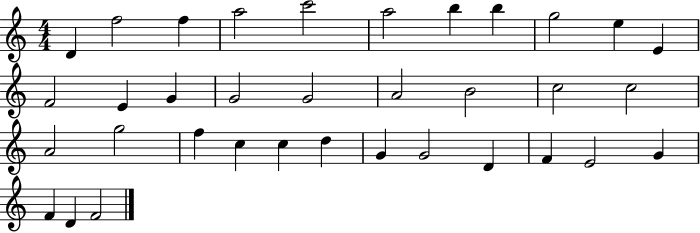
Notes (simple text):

D4/q F5/h F5/q A5/h C6/h A5/h B5/q B5/q G5/h E5/q E4/q F4/h E4/q G4/q G4/h G4/h A4/h B4/h C5/h C5/h A4/h G5/h F5/q C5/q C5/q D5/q G4/q G4/h D4/q F4/q E4/h G4/q F4/q D4/q F4/h